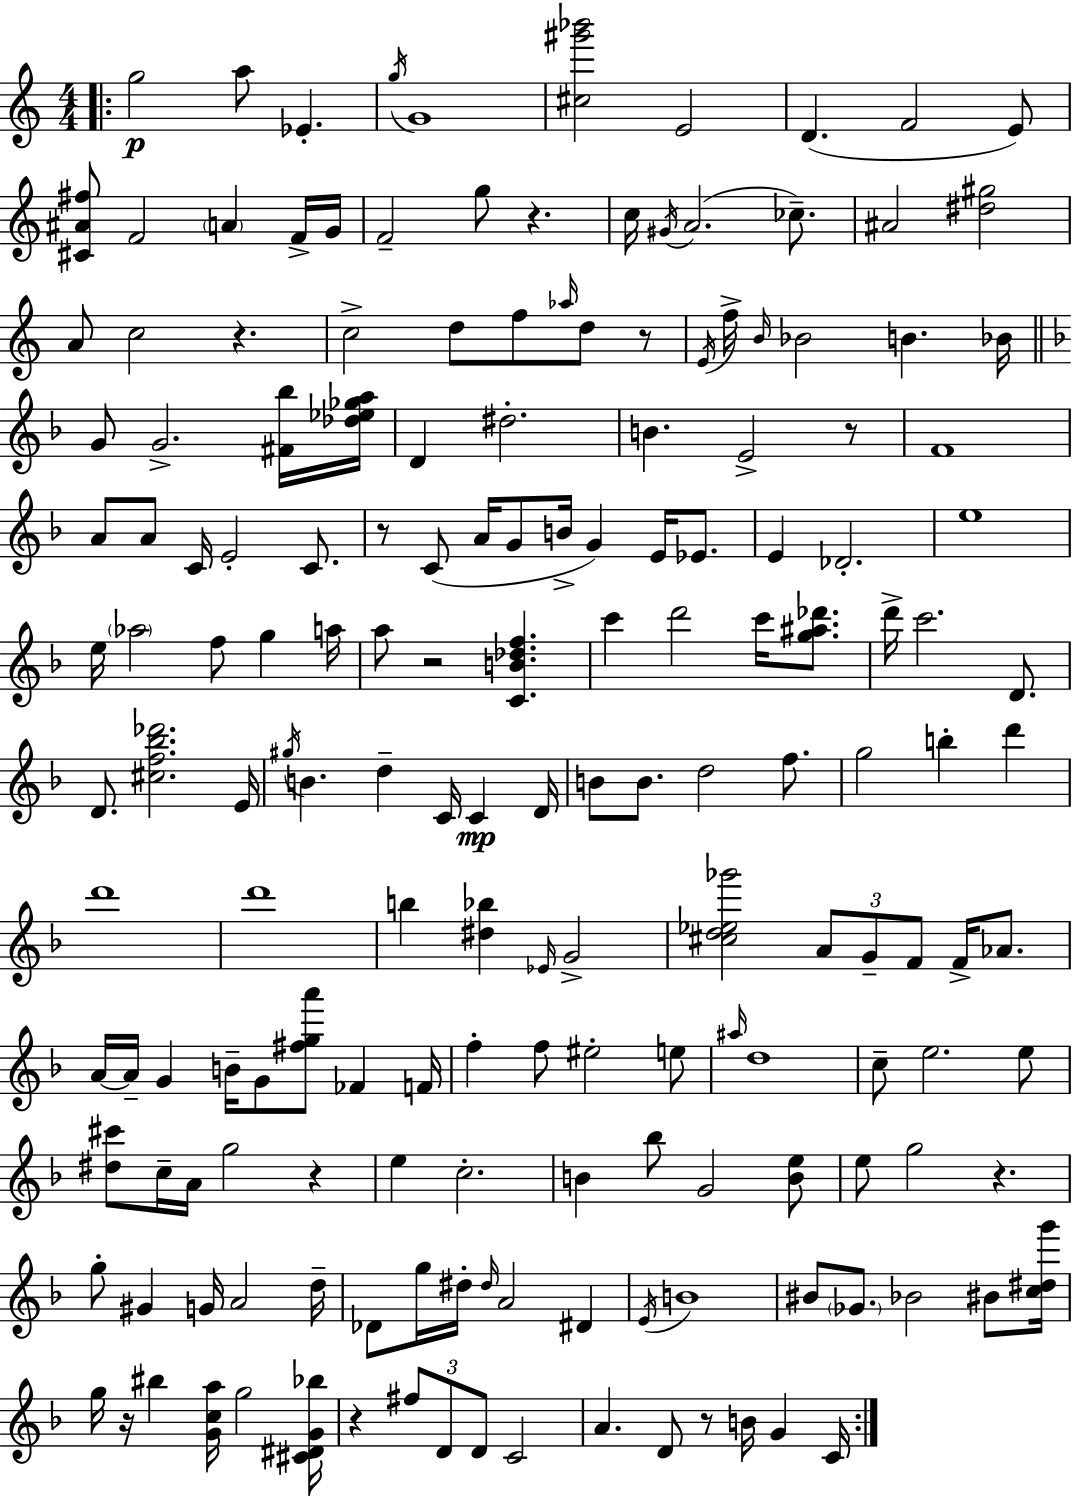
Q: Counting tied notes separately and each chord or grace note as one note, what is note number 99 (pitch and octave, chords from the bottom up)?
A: G4